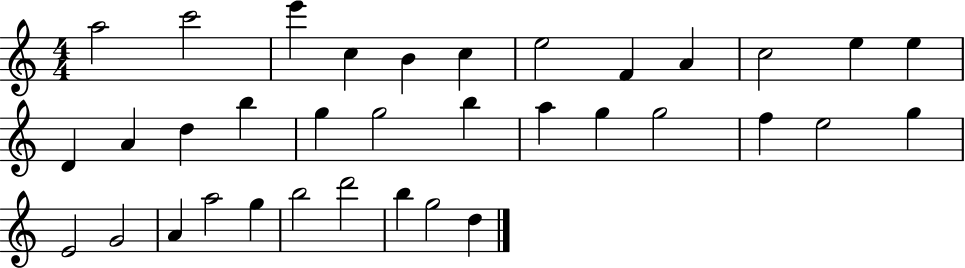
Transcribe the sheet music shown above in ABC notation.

X:1
T:
M:4/4
L:1/8
K:C
a4 c'4 | e'2 c2 B2 c2 | e4 F2 A2 | c4 e2 e2 |
D2 A2 d2 b2 | g2 g4 b2 | a2 g2 g4 | f2 e4 g2 |
E4 G4 | A2 a4 g2 | b4 d'4 | b2 g4 d2 |]